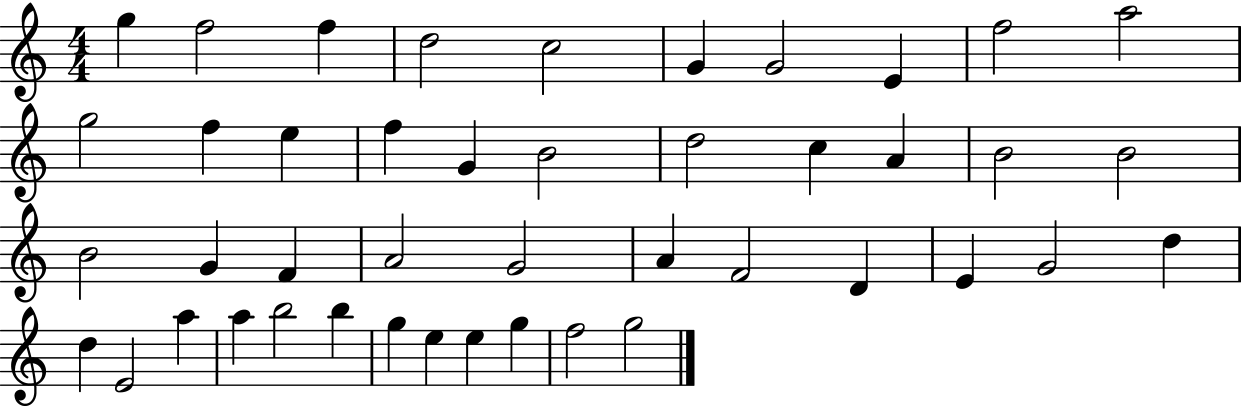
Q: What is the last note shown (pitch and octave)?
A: G5